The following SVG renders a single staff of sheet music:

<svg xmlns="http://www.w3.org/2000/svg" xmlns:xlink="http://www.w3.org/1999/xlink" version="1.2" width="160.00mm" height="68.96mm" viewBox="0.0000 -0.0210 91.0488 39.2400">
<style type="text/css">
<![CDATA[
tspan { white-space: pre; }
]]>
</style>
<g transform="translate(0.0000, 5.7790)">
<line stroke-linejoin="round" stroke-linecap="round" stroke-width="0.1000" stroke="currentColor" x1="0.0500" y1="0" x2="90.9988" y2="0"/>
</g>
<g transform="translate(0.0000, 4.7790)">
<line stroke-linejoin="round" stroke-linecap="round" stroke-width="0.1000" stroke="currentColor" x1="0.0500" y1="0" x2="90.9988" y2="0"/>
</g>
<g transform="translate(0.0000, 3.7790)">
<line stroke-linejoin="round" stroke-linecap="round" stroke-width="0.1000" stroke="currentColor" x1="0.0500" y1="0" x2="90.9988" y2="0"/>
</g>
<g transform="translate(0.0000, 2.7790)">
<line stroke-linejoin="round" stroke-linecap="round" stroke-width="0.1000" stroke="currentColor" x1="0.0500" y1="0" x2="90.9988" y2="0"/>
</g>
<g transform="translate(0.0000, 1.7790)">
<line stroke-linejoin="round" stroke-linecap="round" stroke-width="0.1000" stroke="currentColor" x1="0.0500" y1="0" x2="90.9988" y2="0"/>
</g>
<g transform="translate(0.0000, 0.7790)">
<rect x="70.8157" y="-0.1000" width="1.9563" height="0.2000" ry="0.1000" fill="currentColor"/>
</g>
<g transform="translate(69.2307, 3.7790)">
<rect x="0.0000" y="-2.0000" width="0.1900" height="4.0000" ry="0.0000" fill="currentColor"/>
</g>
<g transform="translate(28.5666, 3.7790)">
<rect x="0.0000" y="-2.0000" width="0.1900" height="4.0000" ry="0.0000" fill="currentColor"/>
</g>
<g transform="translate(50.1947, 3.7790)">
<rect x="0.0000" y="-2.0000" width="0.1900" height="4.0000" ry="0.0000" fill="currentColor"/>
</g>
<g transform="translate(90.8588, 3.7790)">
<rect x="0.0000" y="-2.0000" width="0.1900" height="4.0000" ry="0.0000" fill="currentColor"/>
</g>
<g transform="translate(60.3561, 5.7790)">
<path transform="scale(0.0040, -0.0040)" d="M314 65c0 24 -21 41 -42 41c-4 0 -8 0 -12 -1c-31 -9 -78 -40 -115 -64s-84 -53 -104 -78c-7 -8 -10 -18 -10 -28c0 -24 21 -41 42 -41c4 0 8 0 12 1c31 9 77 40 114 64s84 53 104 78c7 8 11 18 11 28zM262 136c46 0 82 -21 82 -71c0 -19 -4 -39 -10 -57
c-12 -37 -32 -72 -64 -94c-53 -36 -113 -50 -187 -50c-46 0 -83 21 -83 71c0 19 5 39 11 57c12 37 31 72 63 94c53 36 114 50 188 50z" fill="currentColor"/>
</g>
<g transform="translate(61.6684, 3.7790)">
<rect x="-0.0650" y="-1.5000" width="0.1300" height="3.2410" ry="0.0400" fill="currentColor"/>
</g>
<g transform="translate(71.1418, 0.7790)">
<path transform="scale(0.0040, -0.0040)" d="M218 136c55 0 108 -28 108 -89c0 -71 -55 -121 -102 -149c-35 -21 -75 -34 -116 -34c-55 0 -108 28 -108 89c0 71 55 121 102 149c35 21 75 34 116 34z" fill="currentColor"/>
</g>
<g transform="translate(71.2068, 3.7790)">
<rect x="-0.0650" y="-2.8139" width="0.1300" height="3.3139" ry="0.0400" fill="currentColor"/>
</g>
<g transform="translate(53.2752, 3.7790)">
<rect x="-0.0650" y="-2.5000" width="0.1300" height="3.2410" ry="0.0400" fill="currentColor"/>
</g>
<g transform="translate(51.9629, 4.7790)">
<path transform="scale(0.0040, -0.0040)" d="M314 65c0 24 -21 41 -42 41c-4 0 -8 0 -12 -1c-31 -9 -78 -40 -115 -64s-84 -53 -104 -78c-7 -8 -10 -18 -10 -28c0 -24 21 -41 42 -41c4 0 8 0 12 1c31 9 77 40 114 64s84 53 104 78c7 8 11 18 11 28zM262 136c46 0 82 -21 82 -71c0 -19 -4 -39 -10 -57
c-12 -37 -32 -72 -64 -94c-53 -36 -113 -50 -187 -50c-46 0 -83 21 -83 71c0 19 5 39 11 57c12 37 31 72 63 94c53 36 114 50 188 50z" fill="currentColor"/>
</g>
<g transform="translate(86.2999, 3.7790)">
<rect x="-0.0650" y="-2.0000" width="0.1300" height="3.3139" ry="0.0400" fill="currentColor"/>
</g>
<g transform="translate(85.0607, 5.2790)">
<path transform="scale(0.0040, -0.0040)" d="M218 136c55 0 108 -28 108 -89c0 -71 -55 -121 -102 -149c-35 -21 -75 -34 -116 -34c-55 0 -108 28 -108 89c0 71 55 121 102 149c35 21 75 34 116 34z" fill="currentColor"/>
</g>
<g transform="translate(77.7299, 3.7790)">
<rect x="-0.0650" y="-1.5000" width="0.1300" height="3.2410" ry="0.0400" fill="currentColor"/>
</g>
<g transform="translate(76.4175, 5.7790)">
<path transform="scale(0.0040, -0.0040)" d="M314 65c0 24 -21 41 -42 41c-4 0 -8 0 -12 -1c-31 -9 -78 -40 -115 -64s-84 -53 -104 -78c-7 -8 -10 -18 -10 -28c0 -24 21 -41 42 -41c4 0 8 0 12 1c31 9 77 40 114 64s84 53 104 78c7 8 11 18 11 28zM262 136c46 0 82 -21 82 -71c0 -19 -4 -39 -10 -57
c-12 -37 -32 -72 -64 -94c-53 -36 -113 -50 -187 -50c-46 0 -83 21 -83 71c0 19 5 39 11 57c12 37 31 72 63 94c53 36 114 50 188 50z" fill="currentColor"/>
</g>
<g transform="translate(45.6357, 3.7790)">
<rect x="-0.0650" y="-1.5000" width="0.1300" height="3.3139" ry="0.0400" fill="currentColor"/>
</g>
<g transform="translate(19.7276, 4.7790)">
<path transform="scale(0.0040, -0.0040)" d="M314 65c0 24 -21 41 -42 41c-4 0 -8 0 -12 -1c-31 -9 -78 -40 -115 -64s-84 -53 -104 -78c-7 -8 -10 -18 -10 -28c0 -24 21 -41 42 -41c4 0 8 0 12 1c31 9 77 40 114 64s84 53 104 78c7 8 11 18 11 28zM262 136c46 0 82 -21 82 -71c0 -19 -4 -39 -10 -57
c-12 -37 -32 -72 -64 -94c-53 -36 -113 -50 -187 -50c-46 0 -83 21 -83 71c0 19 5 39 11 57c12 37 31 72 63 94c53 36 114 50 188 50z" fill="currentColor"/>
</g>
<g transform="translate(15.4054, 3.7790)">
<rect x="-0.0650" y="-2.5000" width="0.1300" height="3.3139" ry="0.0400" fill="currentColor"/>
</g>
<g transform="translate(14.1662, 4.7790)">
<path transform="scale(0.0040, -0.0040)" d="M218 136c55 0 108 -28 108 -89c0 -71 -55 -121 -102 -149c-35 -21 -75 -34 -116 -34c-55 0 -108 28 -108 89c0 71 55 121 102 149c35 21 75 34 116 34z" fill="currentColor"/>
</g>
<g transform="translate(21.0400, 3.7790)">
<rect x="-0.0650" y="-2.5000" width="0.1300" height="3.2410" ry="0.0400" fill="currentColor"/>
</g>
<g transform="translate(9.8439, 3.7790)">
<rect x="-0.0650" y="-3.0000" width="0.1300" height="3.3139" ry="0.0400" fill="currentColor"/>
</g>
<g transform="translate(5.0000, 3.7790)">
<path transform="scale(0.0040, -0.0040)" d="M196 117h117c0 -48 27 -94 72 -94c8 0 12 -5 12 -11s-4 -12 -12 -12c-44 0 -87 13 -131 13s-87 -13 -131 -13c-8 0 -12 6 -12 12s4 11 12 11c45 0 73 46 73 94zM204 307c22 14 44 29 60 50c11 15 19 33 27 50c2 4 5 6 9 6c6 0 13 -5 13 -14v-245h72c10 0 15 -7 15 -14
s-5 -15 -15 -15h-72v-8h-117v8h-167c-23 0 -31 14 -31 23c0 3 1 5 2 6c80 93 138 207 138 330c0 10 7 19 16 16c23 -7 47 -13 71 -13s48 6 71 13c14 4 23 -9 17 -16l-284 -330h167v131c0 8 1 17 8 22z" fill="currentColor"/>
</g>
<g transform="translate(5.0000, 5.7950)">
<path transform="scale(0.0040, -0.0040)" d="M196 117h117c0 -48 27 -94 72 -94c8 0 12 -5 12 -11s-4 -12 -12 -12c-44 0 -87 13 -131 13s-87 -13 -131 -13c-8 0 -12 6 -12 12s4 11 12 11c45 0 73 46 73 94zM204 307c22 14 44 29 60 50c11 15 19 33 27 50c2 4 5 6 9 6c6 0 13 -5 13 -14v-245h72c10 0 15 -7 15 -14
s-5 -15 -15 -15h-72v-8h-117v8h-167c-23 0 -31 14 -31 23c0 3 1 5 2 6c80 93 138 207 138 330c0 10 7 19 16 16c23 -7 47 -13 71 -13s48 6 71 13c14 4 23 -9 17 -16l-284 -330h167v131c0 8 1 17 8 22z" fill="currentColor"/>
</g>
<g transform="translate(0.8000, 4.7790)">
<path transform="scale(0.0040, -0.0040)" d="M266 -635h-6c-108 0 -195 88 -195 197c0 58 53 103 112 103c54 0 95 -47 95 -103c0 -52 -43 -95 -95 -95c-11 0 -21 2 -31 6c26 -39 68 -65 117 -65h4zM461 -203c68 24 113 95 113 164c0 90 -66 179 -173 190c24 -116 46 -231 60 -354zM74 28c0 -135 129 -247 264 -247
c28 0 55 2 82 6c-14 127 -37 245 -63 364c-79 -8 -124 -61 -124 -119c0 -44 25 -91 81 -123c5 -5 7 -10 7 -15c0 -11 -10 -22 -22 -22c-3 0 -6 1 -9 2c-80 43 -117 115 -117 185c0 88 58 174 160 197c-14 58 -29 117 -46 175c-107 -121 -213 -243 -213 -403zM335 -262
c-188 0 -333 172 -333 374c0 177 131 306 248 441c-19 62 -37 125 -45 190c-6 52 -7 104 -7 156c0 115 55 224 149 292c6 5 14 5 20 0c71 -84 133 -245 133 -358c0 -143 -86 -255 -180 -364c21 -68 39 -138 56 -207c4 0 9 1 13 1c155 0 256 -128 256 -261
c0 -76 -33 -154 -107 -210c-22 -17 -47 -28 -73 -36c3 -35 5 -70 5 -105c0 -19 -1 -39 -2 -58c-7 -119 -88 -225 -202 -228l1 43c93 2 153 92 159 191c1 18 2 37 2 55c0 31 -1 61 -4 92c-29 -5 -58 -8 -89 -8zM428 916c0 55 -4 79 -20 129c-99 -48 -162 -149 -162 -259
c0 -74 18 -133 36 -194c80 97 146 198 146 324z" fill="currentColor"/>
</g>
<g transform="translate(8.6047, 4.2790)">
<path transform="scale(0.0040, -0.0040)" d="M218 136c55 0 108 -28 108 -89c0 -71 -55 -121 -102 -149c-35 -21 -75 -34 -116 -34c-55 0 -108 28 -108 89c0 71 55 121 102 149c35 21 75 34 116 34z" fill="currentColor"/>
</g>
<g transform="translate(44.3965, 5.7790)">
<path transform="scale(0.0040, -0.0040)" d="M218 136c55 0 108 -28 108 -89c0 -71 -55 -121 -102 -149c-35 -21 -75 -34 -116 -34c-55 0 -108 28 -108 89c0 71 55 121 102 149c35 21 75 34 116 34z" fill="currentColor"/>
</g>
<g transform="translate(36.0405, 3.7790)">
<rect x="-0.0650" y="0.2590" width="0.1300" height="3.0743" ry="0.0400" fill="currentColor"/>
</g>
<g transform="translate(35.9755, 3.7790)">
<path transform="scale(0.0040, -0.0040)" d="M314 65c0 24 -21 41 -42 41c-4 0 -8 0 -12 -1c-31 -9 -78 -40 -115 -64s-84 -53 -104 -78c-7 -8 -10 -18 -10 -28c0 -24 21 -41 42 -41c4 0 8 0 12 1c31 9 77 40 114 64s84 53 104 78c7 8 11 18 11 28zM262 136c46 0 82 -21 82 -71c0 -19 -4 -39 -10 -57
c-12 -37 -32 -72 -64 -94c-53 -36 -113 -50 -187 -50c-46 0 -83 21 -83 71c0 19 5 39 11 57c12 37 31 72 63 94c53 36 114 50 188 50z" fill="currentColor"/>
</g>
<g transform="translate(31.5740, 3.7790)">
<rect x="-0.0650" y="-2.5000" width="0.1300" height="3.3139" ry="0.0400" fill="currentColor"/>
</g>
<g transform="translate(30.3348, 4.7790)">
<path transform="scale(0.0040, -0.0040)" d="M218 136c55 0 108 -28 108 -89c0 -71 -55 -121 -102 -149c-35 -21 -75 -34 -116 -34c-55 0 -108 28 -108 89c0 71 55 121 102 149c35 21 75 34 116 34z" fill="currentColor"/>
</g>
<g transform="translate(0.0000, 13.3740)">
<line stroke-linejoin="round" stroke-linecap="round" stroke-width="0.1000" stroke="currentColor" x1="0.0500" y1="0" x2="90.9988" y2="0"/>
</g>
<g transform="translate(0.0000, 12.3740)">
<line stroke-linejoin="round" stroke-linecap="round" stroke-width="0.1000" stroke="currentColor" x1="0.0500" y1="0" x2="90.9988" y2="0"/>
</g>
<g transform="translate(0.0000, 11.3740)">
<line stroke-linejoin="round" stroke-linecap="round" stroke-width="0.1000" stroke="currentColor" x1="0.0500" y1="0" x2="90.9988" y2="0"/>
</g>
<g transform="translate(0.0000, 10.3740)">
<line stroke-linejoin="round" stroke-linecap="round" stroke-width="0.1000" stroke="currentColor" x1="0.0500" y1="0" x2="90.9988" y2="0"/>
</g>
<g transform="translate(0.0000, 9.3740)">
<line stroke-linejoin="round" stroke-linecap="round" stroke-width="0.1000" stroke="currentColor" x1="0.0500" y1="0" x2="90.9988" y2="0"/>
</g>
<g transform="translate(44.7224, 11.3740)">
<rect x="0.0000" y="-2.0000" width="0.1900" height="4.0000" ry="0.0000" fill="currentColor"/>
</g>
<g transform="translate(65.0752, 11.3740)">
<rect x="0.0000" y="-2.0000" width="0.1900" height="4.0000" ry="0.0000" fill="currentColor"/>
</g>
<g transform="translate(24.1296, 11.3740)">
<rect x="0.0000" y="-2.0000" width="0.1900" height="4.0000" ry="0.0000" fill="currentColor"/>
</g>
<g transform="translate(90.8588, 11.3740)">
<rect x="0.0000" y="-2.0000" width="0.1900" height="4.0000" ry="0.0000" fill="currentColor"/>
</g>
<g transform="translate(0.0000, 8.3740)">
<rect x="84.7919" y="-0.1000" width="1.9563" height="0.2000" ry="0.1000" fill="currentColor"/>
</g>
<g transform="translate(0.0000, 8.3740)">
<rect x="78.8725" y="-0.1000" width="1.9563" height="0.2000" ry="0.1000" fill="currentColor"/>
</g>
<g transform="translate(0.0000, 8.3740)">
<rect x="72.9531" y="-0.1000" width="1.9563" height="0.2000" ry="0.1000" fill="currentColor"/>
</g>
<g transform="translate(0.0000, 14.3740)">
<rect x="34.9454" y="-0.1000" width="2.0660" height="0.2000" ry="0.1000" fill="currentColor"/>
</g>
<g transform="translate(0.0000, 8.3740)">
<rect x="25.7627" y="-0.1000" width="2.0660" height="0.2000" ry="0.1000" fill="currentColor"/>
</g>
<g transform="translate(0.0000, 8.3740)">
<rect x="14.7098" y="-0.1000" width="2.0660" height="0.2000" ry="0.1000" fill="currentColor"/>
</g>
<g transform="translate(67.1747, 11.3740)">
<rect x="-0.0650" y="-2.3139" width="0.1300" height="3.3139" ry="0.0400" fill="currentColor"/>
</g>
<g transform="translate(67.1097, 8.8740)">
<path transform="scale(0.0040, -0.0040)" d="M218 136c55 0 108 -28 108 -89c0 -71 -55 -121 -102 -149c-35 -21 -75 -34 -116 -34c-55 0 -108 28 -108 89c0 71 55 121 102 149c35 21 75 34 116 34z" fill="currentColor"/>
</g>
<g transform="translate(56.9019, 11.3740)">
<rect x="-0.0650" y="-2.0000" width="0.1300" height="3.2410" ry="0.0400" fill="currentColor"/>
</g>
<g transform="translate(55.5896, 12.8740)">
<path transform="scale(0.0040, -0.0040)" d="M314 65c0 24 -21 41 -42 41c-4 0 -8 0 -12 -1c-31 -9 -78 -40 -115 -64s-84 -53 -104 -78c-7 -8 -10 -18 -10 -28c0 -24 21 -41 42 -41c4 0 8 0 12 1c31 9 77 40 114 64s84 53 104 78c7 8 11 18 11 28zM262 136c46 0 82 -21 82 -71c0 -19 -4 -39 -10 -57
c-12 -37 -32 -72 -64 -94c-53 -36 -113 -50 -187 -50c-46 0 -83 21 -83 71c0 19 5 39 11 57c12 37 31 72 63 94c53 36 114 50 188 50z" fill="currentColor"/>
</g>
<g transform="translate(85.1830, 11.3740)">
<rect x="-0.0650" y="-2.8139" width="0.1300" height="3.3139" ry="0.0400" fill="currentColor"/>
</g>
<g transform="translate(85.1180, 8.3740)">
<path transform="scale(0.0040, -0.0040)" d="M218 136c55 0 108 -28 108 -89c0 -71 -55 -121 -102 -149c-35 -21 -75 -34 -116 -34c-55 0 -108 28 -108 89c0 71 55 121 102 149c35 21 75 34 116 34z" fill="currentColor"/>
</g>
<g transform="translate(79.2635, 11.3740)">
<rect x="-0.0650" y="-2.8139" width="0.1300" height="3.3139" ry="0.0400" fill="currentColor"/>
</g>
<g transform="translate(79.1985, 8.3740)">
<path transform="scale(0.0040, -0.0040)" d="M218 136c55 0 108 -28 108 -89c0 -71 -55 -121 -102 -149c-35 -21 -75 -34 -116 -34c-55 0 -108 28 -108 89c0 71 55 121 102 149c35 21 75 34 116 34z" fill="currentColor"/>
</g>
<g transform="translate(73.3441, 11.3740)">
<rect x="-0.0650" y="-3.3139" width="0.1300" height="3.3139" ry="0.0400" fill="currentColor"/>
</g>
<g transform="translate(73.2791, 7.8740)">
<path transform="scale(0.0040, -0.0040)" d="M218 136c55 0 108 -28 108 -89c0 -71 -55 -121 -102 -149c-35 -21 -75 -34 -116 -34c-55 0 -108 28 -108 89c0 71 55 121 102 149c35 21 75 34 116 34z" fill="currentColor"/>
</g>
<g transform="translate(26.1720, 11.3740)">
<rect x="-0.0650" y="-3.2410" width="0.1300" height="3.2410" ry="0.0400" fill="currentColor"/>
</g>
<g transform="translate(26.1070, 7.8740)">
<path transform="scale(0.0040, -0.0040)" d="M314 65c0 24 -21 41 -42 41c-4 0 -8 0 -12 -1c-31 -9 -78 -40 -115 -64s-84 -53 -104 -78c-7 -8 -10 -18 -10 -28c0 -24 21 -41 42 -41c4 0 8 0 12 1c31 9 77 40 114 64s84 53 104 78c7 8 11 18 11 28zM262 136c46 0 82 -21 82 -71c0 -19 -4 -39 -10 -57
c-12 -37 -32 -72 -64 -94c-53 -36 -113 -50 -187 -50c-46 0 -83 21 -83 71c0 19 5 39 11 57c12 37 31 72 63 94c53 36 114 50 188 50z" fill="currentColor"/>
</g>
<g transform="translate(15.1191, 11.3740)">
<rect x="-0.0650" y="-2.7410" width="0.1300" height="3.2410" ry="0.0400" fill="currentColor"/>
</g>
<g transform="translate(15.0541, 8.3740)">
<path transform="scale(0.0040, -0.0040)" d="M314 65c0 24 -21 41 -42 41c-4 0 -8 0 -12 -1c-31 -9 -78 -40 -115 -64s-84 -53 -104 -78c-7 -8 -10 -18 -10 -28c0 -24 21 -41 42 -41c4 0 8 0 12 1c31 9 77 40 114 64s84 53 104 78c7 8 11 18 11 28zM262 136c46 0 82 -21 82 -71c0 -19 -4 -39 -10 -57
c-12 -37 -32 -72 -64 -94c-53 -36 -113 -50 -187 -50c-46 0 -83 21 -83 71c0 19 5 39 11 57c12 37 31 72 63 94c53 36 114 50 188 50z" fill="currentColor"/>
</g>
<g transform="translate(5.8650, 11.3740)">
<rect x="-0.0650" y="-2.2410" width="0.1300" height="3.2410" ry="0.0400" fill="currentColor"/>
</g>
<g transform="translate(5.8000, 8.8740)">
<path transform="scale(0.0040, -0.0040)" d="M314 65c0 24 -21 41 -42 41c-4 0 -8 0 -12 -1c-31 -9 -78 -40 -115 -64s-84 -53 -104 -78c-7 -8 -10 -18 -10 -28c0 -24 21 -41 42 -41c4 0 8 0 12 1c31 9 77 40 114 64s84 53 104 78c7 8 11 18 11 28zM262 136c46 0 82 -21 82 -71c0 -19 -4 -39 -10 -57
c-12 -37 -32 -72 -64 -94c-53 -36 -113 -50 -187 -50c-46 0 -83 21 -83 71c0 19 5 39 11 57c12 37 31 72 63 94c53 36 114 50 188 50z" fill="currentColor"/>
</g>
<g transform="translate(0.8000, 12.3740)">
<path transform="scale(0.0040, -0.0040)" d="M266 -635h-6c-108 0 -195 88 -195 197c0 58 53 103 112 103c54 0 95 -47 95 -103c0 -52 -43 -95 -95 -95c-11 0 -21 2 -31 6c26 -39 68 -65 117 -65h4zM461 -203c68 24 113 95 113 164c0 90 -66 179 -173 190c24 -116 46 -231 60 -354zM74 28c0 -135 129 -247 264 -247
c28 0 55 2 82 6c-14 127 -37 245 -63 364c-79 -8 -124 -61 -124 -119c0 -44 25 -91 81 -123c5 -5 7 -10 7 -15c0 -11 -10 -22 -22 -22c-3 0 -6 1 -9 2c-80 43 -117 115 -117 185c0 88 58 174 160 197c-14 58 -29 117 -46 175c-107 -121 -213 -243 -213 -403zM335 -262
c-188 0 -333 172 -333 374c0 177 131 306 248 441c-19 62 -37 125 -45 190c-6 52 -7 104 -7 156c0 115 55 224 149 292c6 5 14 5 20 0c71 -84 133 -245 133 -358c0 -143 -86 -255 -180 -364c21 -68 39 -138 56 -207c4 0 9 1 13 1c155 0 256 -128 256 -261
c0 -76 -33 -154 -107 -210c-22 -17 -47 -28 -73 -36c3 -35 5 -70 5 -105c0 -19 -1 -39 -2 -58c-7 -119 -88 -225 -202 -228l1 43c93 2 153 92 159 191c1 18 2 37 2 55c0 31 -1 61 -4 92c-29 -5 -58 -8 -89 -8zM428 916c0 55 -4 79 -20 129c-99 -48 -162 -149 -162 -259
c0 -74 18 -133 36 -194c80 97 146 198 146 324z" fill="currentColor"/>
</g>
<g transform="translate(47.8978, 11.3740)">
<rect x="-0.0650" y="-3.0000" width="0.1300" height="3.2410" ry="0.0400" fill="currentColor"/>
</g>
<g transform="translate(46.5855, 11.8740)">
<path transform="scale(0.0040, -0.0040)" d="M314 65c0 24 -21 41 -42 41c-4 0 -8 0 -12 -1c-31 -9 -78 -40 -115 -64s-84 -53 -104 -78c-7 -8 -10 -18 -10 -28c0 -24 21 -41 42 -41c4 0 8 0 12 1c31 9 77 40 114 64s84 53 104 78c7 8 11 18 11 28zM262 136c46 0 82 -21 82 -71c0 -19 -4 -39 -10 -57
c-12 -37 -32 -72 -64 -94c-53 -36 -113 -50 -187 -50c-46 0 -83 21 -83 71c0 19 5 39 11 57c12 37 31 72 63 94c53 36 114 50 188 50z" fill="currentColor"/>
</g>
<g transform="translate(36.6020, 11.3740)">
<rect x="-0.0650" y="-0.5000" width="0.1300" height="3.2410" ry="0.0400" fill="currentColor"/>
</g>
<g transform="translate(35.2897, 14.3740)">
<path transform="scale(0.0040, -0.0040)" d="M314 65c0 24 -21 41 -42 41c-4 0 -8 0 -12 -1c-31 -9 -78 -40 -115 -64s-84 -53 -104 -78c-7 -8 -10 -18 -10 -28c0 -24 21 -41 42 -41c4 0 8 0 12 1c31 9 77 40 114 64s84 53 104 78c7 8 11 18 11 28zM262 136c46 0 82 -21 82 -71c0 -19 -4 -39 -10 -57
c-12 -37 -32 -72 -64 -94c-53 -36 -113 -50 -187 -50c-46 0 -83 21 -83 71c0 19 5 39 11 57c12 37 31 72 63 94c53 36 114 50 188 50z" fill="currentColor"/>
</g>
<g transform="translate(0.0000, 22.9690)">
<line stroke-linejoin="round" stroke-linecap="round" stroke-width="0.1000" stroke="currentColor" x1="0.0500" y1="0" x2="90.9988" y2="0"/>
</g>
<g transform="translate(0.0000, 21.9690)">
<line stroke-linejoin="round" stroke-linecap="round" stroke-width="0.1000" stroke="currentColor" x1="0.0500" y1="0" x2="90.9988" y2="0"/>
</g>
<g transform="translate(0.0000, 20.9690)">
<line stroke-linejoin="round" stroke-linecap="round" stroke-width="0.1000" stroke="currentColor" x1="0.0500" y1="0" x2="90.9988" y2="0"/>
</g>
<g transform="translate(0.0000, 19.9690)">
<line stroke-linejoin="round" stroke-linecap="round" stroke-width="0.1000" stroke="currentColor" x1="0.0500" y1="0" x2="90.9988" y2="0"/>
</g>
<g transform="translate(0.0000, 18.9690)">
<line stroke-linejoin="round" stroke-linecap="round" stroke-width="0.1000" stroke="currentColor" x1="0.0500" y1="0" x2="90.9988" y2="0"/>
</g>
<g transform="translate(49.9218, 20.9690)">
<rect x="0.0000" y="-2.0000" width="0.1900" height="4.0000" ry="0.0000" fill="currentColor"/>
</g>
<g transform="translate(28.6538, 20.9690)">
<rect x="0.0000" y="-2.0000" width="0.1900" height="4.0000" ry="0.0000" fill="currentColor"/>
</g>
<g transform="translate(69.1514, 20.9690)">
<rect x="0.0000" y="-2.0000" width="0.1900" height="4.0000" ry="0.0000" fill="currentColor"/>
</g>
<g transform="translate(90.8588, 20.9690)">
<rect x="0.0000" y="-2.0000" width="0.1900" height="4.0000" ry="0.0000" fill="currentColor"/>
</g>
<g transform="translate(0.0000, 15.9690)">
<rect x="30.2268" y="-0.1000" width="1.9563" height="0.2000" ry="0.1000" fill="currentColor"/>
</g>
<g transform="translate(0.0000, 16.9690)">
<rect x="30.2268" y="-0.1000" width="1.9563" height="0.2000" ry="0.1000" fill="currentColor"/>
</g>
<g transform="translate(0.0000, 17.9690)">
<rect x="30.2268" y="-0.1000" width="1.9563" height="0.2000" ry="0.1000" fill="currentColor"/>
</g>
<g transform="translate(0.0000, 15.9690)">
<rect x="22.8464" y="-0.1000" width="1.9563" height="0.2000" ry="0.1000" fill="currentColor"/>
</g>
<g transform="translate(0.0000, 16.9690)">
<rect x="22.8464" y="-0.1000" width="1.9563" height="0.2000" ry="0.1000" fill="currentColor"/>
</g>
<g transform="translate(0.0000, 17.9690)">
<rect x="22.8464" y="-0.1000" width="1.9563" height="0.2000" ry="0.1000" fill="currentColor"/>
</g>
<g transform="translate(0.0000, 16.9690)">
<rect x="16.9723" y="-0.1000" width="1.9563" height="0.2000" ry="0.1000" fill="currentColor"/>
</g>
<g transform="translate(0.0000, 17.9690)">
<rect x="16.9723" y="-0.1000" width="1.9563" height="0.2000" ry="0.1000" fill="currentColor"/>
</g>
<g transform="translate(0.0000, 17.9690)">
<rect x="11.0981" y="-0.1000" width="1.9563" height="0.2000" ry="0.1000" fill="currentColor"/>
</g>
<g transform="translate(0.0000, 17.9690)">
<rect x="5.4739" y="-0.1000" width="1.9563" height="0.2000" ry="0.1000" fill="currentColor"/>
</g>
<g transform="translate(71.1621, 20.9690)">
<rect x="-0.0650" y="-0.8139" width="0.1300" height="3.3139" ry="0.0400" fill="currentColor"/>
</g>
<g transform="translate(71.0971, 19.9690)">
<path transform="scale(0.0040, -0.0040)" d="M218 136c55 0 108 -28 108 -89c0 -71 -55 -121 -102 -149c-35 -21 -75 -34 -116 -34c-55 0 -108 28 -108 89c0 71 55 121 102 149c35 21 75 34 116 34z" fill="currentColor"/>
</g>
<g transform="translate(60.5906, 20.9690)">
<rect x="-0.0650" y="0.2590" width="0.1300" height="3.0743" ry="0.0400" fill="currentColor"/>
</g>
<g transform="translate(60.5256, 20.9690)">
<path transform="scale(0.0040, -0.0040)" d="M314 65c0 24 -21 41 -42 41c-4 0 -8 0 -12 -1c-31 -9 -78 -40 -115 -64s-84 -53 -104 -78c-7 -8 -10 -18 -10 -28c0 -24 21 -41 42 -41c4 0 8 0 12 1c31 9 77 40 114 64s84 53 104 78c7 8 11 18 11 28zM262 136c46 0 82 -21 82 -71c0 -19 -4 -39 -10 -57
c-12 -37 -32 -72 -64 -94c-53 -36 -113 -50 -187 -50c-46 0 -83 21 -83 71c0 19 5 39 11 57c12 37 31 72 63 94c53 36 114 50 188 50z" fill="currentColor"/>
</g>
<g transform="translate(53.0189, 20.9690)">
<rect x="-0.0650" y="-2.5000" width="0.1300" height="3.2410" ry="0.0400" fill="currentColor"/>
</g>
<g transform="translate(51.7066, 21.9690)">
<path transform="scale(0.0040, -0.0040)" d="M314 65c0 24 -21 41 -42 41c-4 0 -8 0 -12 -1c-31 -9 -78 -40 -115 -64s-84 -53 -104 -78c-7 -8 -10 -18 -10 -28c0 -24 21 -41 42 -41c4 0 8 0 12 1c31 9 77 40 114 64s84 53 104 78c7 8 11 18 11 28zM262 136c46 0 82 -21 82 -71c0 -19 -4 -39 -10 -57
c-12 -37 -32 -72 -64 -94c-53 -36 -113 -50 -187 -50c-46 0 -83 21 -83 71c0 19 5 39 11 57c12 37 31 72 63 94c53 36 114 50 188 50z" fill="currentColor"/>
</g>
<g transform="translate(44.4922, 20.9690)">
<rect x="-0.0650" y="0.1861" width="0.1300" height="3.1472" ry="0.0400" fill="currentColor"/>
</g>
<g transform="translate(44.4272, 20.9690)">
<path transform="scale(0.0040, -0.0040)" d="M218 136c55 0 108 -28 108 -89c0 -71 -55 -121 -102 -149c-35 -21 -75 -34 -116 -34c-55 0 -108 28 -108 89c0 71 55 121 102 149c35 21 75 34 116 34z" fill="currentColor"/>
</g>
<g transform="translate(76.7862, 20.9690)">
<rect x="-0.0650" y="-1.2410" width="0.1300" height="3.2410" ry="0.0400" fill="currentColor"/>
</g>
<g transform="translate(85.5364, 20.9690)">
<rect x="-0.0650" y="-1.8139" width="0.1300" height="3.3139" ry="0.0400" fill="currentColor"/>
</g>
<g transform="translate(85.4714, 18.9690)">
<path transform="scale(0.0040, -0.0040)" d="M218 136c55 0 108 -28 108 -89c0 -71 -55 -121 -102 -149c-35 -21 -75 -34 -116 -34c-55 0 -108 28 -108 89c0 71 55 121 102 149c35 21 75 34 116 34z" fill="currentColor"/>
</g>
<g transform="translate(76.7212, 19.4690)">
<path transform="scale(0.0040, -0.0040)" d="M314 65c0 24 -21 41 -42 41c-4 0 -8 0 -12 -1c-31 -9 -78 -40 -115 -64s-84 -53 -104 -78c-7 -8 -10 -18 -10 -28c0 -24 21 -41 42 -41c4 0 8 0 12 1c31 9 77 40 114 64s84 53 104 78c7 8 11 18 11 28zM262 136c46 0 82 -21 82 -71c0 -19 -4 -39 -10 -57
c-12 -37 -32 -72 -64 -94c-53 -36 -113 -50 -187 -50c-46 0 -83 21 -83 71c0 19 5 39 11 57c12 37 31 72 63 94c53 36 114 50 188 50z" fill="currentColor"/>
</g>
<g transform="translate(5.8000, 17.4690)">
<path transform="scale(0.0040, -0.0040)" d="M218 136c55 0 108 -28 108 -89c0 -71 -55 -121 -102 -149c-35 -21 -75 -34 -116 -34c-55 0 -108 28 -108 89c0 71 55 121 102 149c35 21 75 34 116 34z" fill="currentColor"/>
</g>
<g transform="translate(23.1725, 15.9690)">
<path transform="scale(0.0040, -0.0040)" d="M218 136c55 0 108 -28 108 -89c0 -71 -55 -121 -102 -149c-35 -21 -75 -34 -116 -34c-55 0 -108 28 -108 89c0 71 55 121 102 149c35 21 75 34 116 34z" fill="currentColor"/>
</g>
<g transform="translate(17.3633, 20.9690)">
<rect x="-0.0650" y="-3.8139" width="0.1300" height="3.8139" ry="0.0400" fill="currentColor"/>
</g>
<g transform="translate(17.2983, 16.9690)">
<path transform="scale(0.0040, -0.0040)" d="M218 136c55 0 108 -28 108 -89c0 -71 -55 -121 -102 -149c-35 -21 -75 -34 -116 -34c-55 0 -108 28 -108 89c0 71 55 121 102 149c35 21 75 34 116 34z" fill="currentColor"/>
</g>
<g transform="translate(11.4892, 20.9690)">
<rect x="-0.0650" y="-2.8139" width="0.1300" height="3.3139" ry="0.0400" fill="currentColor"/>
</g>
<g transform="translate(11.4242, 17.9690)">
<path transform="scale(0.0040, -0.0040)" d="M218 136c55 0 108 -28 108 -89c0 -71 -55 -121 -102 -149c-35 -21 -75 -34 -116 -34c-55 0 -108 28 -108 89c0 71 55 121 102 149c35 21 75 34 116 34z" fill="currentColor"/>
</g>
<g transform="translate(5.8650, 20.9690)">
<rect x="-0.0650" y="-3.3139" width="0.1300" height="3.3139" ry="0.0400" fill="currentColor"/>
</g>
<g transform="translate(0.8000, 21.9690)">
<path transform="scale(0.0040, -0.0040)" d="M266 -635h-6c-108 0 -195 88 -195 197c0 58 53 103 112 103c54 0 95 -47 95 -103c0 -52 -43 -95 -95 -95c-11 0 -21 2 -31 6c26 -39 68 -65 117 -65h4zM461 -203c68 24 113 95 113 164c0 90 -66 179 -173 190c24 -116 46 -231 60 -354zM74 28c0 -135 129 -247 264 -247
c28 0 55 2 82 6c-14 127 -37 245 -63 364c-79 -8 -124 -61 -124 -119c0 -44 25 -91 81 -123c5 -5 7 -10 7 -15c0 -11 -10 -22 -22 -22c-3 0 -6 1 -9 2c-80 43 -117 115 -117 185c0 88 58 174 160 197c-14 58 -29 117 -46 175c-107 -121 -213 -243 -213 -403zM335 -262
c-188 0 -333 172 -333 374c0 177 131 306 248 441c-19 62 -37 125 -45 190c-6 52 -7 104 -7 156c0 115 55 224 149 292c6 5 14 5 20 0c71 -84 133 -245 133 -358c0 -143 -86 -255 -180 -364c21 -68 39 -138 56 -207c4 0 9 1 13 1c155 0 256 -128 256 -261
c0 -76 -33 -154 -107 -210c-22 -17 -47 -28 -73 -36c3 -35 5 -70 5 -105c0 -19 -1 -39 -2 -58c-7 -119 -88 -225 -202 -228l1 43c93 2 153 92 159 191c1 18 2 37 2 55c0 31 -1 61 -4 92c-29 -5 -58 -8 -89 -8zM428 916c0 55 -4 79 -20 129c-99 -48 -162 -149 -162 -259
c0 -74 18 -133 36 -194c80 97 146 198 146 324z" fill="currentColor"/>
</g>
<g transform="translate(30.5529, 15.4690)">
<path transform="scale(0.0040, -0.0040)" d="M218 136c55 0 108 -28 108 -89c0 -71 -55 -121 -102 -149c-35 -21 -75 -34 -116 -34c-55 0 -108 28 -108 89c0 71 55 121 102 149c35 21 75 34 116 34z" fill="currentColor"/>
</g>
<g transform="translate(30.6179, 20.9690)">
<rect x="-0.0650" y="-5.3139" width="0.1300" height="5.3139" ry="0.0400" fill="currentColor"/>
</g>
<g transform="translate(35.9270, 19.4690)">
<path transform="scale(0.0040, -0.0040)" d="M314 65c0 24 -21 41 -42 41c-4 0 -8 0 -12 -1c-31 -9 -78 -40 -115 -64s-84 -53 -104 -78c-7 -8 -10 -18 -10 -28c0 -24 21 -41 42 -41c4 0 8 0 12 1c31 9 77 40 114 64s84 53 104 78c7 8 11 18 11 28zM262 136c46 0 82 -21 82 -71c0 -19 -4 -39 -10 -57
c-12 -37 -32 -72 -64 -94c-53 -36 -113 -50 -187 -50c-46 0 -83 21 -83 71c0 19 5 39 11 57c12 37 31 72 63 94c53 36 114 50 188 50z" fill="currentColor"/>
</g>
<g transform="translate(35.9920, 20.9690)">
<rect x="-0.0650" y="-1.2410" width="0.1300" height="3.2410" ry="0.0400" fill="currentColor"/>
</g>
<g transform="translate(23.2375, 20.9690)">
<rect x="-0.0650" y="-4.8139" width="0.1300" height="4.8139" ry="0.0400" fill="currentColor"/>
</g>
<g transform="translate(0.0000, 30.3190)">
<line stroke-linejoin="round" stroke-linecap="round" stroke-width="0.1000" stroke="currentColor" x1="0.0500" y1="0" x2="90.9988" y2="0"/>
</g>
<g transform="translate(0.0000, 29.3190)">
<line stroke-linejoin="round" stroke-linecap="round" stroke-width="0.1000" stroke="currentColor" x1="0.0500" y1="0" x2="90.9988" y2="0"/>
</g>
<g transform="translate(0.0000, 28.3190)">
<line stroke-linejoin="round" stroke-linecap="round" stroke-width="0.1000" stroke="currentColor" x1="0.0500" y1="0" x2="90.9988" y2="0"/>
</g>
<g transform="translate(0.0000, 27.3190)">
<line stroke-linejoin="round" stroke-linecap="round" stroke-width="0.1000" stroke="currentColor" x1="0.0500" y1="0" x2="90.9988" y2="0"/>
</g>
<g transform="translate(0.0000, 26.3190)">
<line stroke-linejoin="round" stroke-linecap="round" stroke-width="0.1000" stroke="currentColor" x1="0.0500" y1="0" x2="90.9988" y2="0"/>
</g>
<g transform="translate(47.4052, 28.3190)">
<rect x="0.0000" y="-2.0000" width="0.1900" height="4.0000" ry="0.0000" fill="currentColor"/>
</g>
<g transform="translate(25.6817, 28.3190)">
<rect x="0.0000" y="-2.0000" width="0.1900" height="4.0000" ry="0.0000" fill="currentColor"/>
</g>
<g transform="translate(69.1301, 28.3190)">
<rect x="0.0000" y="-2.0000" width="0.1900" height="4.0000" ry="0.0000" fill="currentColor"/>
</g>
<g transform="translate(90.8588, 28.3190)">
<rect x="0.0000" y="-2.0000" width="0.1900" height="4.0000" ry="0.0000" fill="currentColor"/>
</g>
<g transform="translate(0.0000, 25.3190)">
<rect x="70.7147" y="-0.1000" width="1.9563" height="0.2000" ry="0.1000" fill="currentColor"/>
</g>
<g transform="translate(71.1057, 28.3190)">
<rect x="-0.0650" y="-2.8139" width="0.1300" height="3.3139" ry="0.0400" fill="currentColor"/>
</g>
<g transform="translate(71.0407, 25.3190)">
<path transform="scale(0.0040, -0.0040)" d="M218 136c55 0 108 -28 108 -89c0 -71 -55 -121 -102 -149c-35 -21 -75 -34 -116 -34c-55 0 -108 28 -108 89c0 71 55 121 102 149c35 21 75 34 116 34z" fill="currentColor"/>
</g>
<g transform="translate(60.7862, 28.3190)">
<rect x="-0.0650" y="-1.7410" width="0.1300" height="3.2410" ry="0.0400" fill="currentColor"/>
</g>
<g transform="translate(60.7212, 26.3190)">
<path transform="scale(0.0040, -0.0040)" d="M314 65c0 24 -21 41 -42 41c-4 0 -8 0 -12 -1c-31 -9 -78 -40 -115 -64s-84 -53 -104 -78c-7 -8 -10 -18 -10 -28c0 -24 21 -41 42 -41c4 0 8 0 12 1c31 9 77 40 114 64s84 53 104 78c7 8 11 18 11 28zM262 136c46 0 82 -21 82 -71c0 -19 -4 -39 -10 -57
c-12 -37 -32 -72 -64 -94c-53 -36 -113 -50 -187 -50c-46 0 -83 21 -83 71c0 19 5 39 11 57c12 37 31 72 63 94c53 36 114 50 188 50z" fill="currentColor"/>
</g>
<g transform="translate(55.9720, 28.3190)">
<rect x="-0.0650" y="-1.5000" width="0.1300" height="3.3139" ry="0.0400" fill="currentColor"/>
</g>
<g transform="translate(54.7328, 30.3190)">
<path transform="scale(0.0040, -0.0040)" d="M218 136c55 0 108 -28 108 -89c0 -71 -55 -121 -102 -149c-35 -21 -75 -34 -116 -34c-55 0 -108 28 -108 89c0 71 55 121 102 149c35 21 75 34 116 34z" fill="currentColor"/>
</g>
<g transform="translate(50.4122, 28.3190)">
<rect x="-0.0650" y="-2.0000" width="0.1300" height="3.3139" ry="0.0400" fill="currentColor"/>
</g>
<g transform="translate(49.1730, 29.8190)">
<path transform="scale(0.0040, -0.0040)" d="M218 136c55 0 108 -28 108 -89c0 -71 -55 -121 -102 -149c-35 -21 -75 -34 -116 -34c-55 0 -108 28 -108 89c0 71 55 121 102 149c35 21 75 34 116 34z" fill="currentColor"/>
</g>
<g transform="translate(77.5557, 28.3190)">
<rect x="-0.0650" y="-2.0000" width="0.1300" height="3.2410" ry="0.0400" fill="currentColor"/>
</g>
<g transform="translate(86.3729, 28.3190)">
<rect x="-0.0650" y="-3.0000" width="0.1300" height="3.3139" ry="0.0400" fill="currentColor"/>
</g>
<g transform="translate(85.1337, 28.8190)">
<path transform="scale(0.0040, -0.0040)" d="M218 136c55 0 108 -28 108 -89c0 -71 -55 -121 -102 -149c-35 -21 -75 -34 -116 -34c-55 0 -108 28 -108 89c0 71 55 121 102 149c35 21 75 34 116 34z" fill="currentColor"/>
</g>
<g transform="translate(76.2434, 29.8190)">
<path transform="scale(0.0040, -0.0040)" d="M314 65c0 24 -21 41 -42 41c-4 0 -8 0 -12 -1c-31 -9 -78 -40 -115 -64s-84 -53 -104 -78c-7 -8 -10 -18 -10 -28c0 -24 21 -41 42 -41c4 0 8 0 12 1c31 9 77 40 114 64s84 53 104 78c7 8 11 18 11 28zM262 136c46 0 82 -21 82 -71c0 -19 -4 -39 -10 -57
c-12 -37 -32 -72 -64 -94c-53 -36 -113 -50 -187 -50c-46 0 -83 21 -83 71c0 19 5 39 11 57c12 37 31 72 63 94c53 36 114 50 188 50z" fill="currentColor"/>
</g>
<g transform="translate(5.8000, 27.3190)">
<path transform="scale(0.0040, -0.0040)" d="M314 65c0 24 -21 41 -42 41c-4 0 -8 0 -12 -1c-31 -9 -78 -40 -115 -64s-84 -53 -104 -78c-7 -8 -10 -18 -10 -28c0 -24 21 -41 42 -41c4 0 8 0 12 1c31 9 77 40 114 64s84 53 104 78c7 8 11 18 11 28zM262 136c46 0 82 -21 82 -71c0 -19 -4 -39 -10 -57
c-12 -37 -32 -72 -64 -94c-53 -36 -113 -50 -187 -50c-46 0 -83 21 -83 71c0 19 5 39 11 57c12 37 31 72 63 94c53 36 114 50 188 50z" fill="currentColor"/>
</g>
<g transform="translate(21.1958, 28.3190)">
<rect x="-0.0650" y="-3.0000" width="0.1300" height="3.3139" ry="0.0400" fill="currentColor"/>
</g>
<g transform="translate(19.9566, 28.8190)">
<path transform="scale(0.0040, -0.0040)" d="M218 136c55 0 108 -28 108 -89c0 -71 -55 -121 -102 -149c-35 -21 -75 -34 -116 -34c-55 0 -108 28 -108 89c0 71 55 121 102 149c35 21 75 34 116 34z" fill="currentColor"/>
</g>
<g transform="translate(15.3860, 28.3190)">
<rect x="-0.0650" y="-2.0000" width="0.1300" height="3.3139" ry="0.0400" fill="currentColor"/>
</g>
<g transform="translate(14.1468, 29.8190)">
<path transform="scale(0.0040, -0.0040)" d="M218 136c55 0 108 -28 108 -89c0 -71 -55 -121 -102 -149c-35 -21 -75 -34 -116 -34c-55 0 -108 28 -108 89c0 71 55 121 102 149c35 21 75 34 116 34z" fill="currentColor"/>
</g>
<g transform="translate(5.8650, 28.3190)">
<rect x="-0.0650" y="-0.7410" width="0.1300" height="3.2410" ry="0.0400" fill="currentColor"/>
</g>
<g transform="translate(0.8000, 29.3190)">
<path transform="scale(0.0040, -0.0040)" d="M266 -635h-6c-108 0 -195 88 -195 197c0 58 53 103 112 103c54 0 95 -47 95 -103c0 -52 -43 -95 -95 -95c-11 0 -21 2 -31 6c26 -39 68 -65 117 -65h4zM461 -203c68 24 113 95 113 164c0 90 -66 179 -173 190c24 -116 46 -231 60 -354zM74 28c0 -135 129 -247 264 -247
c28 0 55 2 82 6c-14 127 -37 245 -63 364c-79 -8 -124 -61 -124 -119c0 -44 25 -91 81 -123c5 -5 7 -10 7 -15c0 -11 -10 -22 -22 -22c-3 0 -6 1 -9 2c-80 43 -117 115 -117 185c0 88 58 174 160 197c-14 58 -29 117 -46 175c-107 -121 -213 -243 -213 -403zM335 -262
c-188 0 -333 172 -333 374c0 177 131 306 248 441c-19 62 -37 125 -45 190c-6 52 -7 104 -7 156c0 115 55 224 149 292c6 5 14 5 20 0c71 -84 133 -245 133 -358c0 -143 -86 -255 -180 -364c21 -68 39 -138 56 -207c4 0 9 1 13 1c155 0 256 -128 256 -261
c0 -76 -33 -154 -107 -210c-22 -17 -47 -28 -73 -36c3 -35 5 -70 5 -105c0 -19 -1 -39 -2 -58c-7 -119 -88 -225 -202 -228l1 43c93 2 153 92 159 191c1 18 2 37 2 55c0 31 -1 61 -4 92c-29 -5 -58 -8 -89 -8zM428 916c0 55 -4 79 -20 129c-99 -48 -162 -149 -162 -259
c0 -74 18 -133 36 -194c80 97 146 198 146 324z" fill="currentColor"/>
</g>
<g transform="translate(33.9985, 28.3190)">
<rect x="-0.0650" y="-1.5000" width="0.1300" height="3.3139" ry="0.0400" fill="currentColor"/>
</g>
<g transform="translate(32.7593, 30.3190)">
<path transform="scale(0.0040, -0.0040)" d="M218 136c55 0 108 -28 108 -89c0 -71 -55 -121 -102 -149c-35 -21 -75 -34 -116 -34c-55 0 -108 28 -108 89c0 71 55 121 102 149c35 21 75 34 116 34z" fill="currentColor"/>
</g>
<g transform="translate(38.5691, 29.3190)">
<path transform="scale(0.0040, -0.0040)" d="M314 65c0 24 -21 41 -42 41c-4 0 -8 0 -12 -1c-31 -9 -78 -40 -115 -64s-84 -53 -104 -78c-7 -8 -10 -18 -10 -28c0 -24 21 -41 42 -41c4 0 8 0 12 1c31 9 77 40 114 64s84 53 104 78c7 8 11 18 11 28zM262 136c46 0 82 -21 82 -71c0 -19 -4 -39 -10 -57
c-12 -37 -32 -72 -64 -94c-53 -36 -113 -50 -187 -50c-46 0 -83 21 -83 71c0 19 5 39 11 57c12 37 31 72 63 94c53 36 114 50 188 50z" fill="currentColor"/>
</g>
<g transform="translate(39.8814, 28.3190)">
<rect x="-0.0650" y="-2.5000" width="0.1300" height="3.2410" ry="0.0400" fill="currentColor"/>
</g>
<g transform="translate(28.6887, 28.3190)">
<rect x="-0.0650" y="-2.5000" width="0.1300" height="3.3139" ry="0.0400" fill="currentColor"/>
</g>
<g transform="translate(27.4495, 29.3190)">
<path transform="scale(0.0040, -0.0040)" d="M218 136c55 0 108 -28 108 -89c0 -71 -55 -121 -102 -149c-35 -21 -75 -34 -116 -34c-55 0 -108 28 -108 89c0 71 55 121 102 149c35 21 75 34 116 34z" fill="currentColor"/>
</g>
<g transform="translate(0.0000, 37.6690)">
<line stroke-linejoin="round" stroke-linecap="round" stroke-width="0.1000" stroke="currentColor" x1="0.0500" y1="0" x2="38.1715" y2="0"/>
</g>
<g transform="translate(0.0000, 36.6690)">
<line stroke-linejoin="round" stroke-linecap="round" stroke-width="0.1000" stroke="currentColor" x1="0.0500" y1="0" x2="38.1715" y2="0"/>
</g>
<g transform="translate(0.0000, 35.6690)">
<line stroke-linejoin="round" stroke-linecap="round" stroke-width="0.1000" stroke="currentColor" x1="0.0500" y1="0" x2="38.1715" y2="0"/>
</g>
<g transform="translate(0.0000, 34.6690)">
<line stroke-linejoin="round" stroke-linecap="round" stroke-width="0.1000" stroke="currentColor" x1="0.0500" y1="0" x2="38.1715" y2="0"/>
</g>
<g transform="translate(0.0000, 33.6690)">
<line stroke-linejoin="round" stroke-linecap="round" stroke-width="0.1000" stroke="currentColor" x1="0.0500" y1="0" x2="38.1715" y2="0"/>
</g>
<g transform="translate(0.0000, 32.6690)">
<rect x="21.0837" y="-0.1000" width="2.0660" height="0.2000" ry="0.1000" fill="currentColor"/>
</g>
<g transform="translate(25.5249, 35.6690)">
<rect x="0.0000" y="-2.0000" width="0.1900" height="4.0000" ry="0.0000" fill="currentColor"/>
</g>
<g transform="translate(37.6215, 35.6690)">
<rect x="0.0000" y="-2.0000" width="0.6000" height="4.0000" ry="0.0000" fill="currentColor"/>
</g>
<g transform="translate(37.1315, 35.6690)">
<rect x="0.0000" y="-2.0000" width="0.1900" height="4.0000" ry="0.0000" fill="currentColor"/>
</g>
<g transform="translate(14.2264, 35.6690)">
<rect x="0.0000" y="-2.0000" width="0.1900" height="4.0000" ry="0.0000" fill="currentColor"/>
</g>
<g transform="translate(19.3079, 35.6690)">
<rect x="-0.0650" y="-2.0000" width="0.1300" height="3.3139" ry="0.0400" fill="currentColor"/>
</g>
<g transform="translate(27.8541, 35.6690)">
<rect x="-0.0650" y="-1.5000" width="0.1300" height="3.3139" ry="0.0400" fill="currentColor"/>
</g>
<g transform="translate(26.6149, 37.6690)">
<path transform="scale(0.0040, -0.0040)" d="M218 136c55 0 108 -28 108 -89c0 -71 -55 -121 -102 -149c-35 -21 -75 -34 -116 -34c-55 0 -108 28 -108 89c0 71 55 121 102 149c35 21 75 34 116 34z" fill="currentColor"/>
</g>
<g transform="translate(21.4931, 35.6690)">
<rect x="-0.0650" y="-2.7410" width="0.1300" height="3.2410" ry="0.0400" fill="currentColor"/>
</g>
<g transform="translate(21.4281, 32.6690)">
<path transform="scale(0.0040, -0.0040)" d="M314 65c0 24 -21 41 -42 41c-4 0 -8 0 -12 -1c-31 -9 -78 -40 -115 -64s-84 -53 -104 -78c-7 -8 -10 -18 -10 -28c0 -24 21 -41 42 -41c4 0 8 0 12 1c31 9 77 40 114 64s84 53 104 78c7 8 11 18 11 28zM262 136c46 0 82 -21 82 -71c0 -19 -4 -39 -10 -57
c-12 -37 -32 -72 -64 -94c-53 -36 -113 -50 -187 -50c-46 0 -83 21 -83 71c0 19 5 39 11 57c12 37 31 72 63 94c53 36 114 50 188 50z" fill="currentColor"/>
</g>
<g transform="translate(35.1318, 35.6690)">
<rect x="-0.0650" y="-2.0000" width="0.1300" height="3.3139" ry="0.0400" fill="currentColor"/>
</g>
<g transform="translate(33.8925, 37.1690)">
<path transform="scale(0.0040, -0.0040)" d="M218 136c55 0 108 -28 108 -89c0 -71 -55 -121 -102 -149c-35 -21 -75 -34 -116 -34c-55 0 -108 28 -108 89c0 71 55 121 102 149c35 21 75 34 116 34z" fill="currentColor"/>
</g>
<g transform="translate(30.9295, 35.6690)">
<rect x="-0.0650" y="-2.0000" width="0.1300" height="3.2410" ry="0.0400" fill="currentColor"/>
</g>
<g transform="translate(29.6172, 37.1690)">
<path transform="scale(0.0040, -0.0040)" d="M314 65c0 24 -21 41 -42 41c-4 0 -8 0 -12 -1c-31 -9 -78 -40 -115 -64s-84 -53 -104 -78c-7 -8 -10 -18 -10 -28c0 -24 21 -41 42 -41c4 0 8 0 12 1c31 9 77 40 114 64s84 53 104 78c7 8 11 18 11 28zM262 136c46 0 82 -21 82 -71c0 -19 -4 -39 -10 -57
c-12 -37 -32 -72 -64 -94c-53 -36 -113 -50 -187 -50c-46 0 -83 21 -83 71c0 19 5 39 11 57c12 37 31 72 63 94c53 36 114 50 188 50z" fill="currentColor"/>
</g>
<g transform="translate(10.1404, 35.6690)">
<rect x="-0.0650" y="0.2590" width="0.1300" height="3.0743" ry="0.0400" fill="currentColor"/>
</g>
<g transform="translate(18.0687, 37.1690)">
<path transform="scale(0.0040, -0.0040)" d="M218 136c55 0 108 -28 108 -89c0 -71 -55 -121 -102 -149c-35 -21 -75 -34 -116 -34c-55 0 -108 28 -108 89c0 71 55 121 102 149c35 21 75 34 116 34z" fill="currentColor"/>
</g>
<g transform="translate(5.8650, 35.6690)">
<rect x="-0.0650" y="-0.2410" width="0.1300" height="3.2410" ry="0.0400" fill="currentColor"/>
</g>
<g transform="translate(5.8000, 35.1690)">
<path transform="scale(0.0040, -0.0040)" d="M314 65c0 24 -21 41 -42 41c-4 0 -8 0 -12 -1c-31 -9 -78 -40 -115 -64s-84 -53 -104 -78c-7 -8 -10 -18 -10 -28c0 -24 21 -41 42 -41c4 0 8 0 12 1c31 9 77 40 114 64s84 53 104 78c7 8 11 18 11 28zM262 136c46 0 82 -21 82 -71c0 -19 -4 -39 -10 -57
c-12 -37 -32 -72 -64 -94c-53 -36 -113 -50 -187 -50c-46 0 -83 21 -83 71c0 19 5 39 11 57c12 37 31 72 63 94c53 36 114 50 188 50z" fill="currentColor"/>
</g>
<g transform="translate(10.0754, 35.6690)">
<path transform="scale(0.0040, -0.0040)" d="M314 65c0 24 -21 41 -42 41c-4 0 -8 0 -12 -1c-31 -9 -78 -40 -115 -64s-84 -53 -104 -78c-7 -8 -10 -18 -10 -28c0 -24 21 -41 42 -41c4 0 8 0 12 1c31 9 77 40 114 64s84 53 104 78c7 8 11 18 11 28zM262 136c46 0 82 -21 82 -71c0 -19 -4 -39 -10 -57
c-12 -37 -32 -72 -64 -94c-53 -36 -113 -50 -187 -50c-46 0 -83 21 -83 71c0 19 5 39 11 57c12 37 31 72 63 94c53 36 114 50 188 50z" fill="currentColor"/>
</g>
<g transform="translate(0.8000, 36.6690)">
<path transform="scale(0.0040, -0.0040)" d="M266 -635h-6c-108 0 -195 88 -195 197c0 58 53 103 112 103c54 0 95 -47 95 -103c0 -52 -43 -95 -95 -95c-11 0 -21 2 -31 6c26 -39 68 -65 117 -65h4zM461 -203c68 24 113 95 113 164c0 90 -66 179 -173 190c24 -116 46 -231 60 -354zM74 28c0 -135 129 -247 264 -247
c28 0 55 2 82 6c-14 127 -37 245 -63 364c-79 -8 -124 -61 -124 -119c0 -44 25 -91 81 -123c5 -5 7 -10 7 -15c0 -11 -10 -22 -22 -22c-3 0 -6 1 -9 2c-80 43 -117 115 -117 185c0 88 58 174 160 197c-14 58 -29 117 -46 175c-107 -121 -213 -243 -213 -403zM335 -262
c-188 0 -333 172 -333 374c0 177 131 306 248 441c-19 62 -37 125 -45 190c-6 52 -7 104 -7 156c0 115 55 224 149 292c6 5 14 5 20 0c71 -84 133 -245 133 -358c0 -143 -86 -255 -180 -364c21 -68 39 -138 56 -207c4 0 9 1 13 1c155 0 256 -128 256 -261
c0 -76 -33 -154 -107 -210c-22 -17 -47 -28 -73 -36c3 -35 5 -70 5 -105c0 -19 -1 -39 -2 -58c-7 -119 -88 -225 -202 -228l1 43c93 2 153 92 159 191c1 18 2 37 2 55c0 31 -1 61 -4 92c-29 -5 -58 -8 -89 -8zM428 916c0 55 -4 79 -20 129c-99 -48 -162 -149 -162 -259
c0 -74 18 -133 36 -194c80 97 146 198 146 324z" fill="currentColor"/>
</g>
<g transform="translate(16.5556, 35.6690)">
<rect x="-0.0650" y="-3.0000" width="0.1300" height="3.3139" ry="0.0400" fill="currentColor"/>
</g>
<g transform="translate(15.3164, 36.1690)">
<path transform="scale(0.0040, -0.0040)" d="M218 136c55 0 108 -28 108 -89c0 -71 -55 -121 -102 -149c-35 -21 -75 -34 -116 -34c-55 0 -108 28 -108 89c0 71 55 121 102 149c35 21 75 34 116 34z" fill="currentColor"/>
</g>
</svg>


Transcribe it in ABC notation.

X:1
T:
M:4/4
L:1/8
K:C
A2 G2 G4 | G2 B4 E2 | G4 E4 | a2 E4 F2 |
g4 a4 | b4 C4 | A4 F4 | g2 b2 a2 a2 |
b2 a2 c'2 e'2 | f'2 e4 B2 | G4 B4 | d2 e4 f2 |
d4 F2 A2 | G2 E2 G4 | F2 E2 f4 | a2 F4 A2 |
c4 B4 | A2 F2 a4 | E2 F4 F2 |]